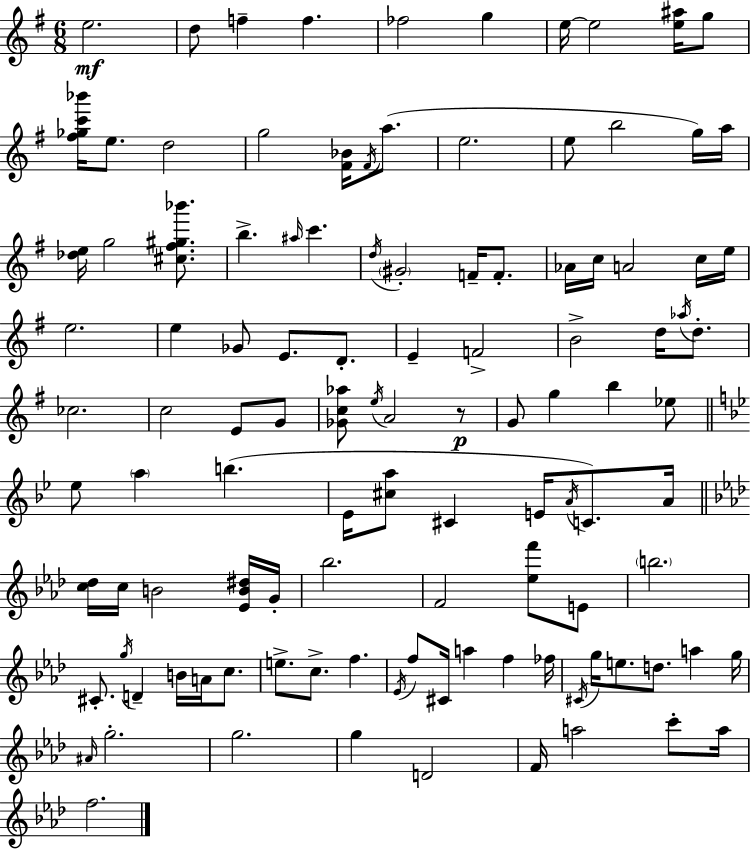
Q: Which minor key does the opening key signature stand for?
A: E minor